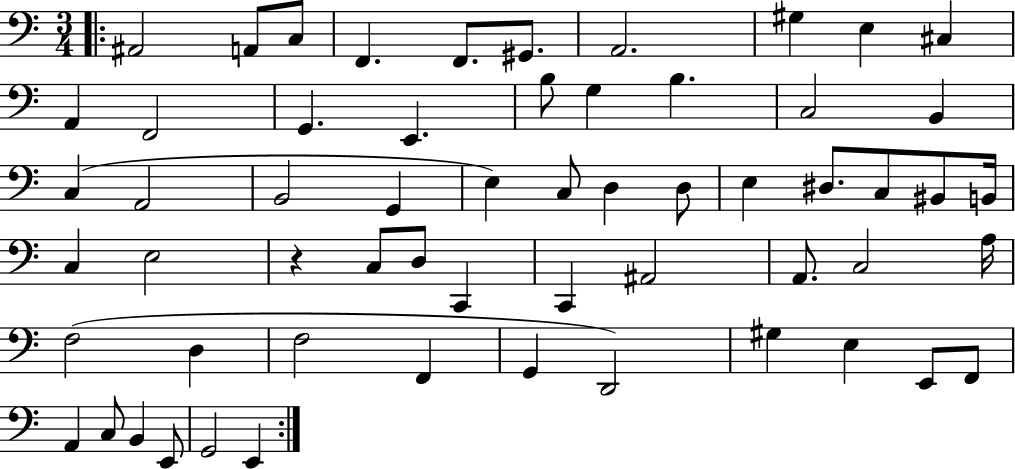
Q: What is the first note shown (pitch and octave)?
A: A#2